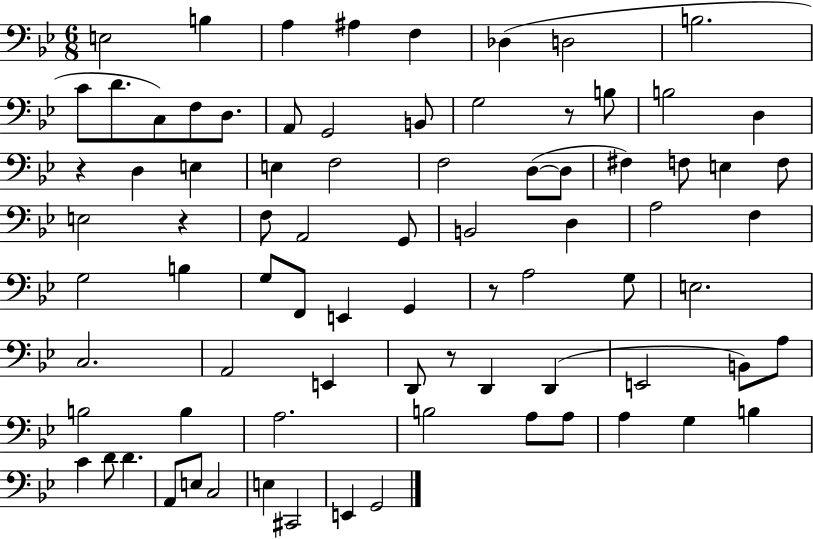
{
  \clef bass
  \numericTimeSignature
  \time 6/8
  \key bes \major
  e2 b4 | a4 ais4 f4 | des4( d2 | b2. | \break c'8 d'8. c8) f8 d8. | a,8 g,2 b,8 | g2 r8 b8 | b2 d4 | \break r4 d4 e4 | e4 f2 | f2 d8~( d8 | fis4) f8 e4 f8 | \break e2 r4 | f8 a,2 g,8 | b,2 d4 | a2 f4 | \break g2 b4 | g8 f,8 e,4 g,4 | r8 a2 g8 | e2. | \break c2. | a,2 e,4 | d,8 r8 d,4 d,4( | e,2 b,8) a8 | \break b2 b4 | a2. | b2 a8 a8 | a4 g4 b4 | \break c'4 d'8 d'4. | a,8 e8 c2 | e4 cis,2 | e,4 g,2 | \break \bar "|."
}